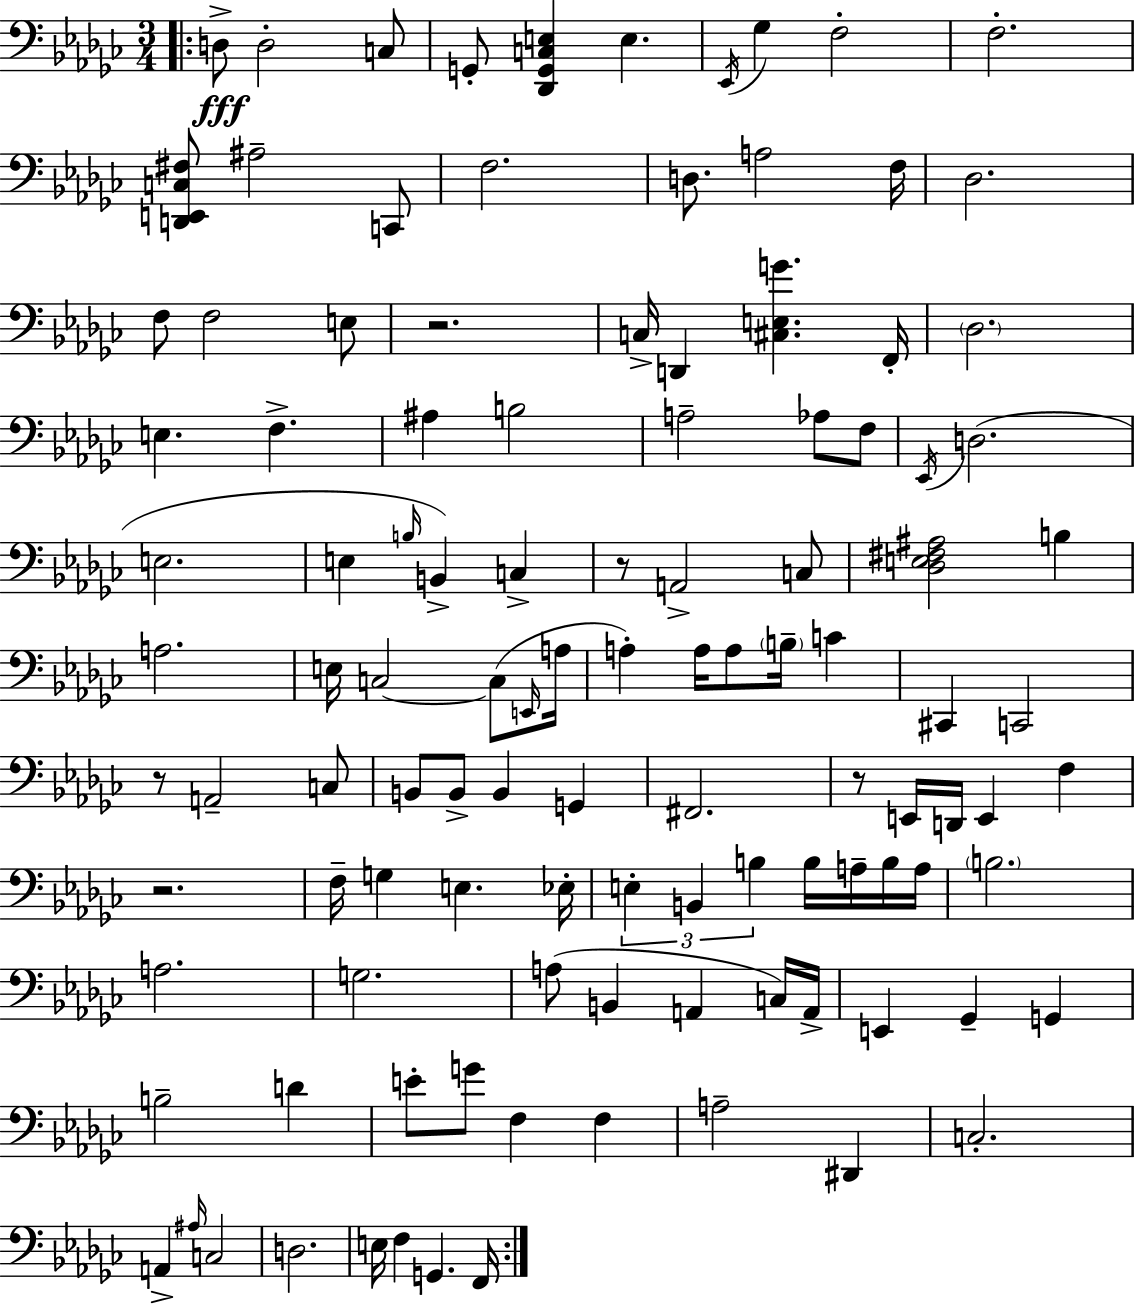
D3/e D3/h C3/e G2/e [Db2,G2,C3,E3]/q E3/q. {Eb2/s} Gb3/q F3/h F3/h. [D2,E2,C3,F#3]/e A#3/h C2/e F3/h. D3/e. A3/h F3/s Db3/h. F3/e F3/h E3/e R/h. C3/s D2/q [C#3,E3,G4]/q. F2/s Db3/h. E3/q. F3/q. A#3/q B3/h A3/h Ab3/e F3/e {Eb2/s} D3/h. E3/h. E3/q {B3/s} B2/q C3/q R/e A2/h C3/e [Db3,E3,F#3,A#3]/h B3/q A3/h. E3/s C3/h C3/e {E2/s} A3/s A3/q A3/s A3/e B3/s C4/q C#2/q C2/h R/e A2/h C3/e B2/e B2/e B2/q G2/q F#2/h. R/e E2/s D2/s E2/q F3/q R/h. F3/s G3/q E3/q. Eb3/s 3(E3/q B2/q B3/q) B3/s A3/s B3/s A3/s B3/h. A3/h. G3/h. A3/e B2/q A2/q C3/s A2/s E2/q Gb2/q G2/q B3/h D4/q E4/e G4/e F3/q F3/q A3/h D#2/q C3/h. A2/q {A#3/s} C3/h D3/h. E3/s F3/q G2/q. F2/s